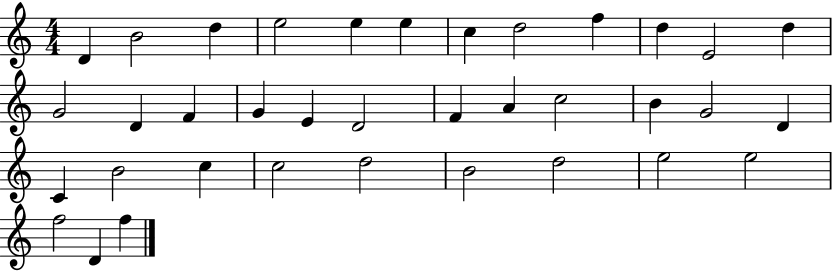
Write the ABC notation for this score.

X:1
T:
M:4/4
L:1/8
K:C
D2 B4 d2 | e4 e2 e2 | c2 d4 f2 | d2 E4 d2 |
G4 D2 F2 | G2 E2 D4 | F2 A2 c4 | B2 G4 D2 |
C2 B4 c2 | c4 d4 | B4 d4 | e4 e4 |
f4 D2 f2 |]